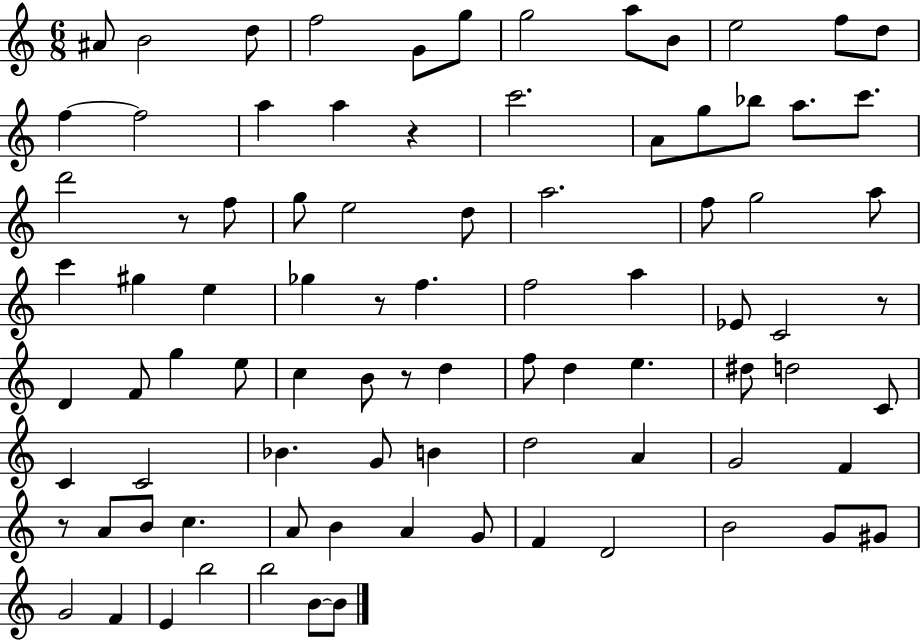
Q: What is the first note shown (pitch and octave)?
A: A#4